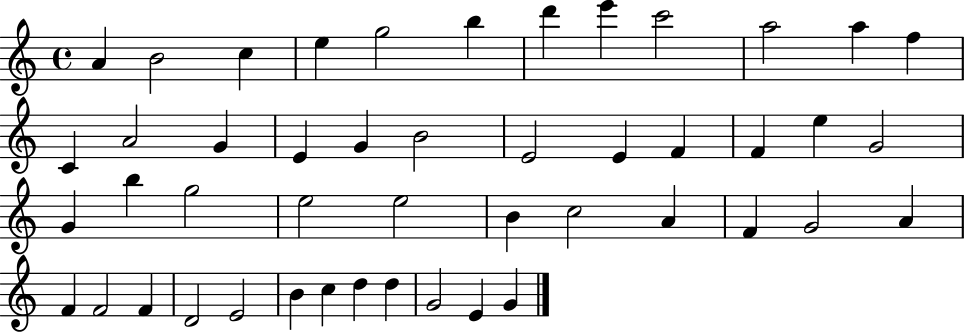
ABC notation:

X:1
T:
M:C
L:1/8
K:C
A2 B4 c2 | e2 g4 b2 | d'2 e'2 c'4 | a4 a2 f2 |
C2 A4 G2 | E2 G2 B4 | E4 E2 F2 | F2 e2 G4 |
G2 b2 g4 | e4 e4 | B2 c4 A2 | F2 G4 A2 |
F2 F4 F2 | D4 E4 | B2 c2 d2 d2 | G4 E2 G2 |]